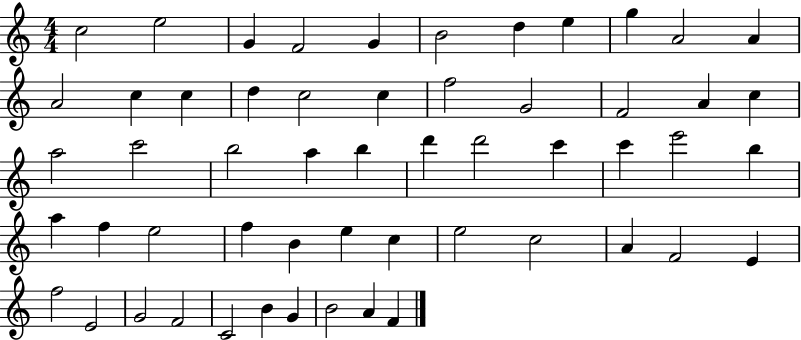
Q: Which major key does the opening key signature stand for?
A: C major